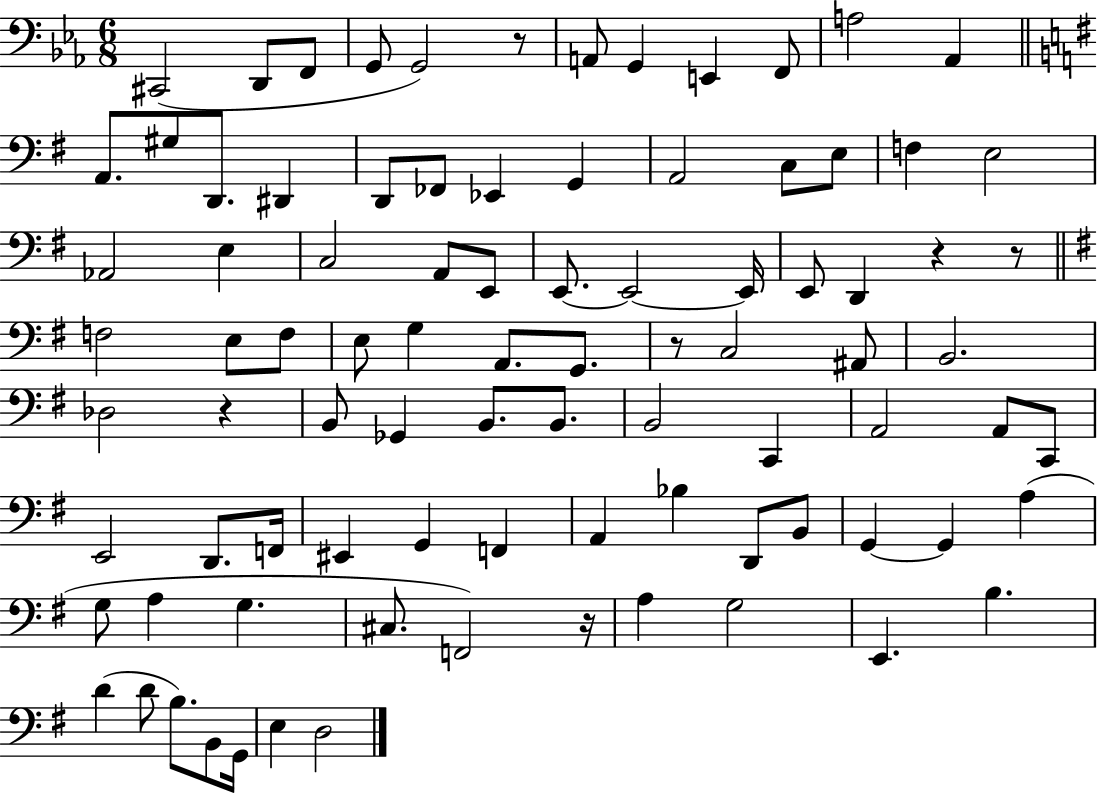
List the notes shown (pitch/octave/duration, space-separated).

C#2/h D2/e F2/e G2/e G2/h R/e A2/e G2/q E2/q F2/e A3/h Ab2/q A2/e. G#3/e D2/e. D#2/q D2/e Fb2/e Eb2/q G2/q A2/h C3/e E3/e F3/q E3/h Ab2/h E3/q C3/h A2/e E2/e E2/e. E2/h E2/s E2/e D2/q R/q R/e F3/h E3/e F3/e E3/e G3/q A2/e. G2/e. R/e C3/h A#2/e B2/h. Db3/h R/q B2/e Gb2/q B2/e. B2/e. B2/h C2/q A2/h A2/e C2/e E2/h D2/e. F2/s E#2/q G2/q F2/q A2/q Bb3/q D2/e B2/e G2/q G2/q A3/q G3/e A3/q G3/q. C#3/e. F2/h R/s A3/q G3/h E2/q. B3/q. D4/q D4/e B3/e. B2/e G2/s E3/q D3/h